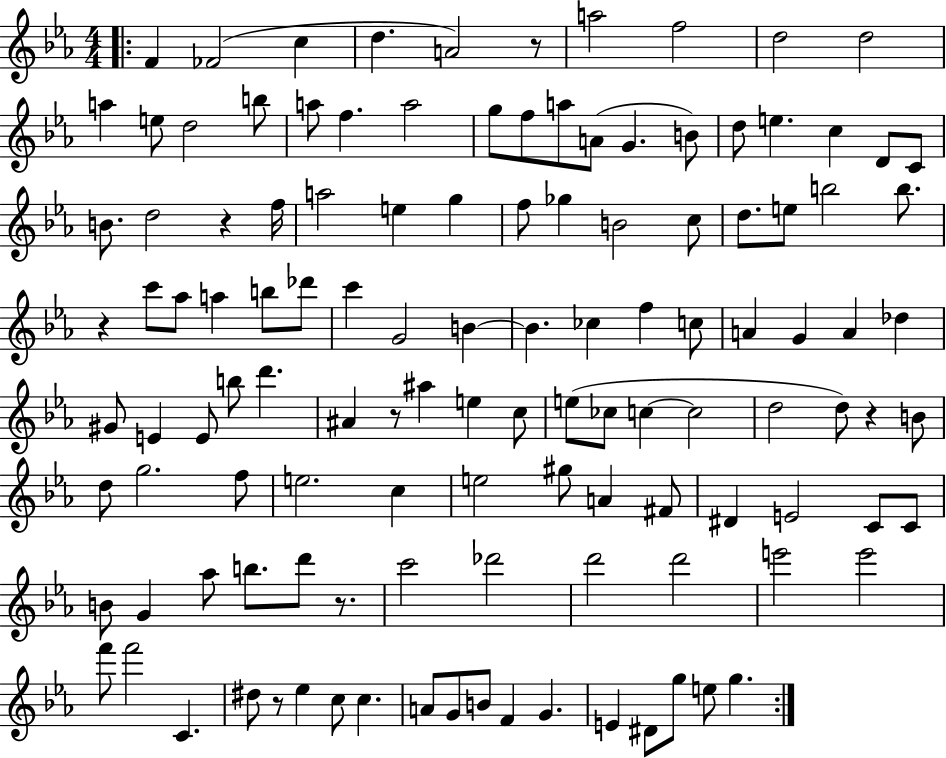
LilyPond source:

{
  \clef treble
  \numericTimeSignature
  \time 4/4
  \key ees \major
  \repeat volta 2 { \bar ".|:" f'4 fes'2( c''4 | d''4. a'2) r8 | a''2 f''2 | d''2 d''2 | \break a''4 e''8 d''2 b''8 | a''8 f''4. a''2 | g''8 f''8 a''8 a'8( g'4. b'8) | d''8 e''4. c''4 d'8 c'8 | \break b'8. d''2 r4 f''16 | a''2 e''4 g''4 | f''8 ges''4 b'2 c''8 | d''8. e''8 b''2 b''8. | \break r4 c'''8 aes''8 a''4 b''8 des'''8 | c'''4 g'2 b'4~ | b'4. ces''4 f''4 c''8 | a'4 g'4 a'4 des''4 | \break gis'8 e'4 e'8 b''8 d'''4. | ais'4 r8 ais''4 e''4 c''8 | e''8( ces''8 c''4~ c''2 | d''2 d''8) r4 b'8 | \break d''8 g''2. f''8 | e''2. c''4 | e''2 gis''8 a'4 fis'8 | dis'4 e'2 c'8 c'8 | \break b'8 g'4 aes''8 b''8. d'''8 r8. | c'''2 des'''2 | d'''2 d'''2 | e'''2 e'''2 | \break f'''8 f'''2 c'4. | dis''8 r8 ees''4 c''8 c''4. | a'8 g'8 b'8 f'4 g'4. | e'4 dis'8 g''8 e''8 g''4. | \break }
}